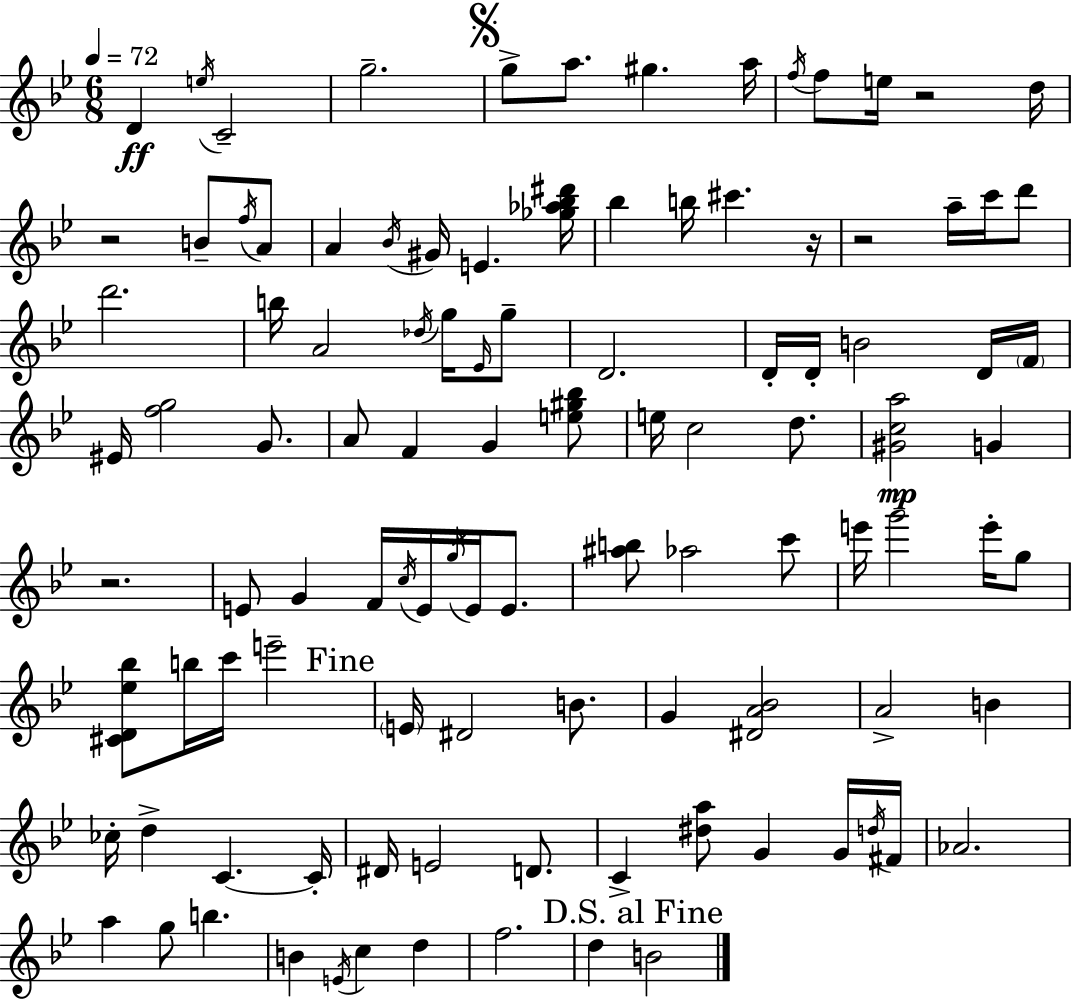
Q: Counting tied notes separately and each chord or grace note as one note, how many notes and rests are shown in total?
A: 106